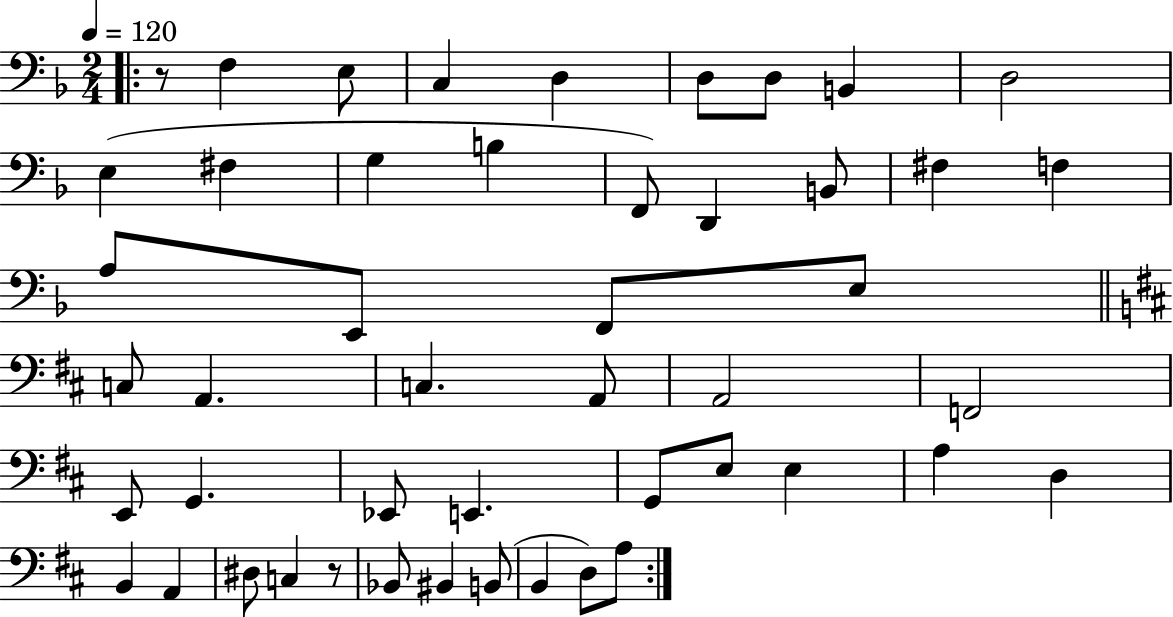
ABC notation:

X:1
T:
M:2/4
L:1/8
Q:1/4=120
K:F clef=bass
|: z F,2 E, | C,2 D,2 | D, D, =B,,2 | D,4 |
(E,2 ^F,2 | G,2 =B,2 | F,,) D,,2 =B,, | ^F,2 =F,2 |
A, E,, F,, E, ||
K:Bm clef=bass
=C, A,,3 | =C,3 A,, | A,,4 | =F,,4 |
E,, G,,3 | _E,, =E,,3 | G,, E, E,2 | A,2 D,2 |
B,,2 A,,2 | ^D, =C,2 z | _B,, ^B,,2 (=B,, | B,,2 D,) A, :|